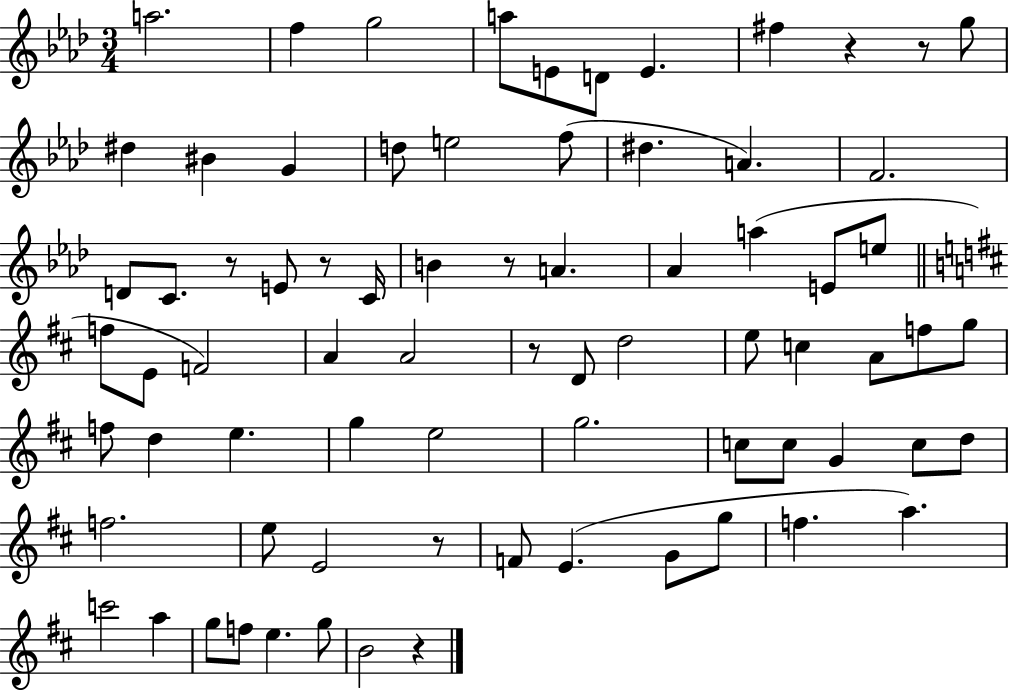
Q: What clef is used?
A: treble